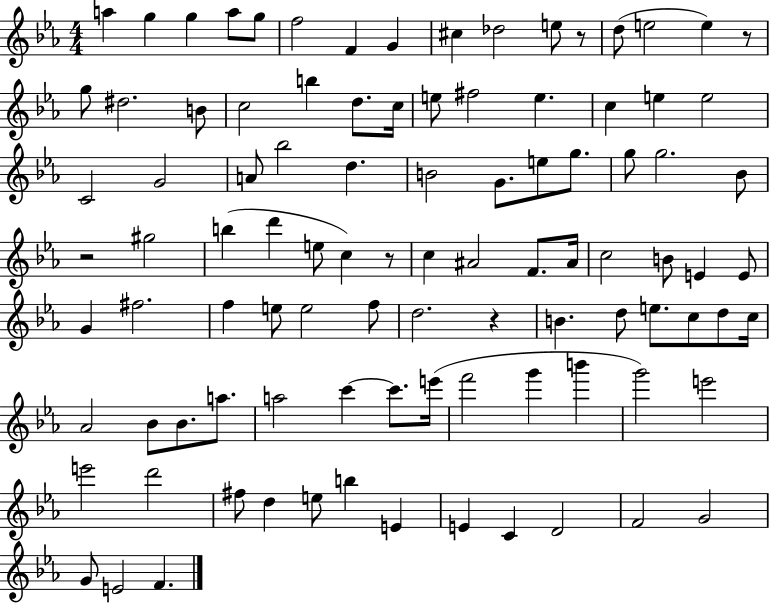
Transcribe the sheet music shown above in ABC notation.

X:1
T:
M:4/4
L:1/8
K:Eb
=a2 g2 g2 =a g | f4 F2 G2 | ^c2 _d4 =e z | (d =e4 =e2) z |
g ^d6 =B | c4 =b2 d3/2 c/2 | =e ^f4 =e3 | c2 =e2 =e4 |
C4 G4 | =A b4 d3 | =B4 G3/2 =e g3/2 | g g6 B |
z4 ^g4 | (=b2 d'2 =e c2) z | c2 ^A4 F3/2 ^A/2 | c4 =B =E2 =E |
G2 ^f6 | f2 =e =e4 f | d6 z2 | =B3 d =e3/2 c d c/2 |
A4 B B3/2 =a3/2 | =a4 c'2- c'3/2 (=e'/2 | f'4 g'2 =b'2 | g'4) =e'4 |
=e'4 d'4 | ^f d2 =e =b2 =E2 | =E2 C2 D4 | F4 G4 |
G =E4 F3 |]